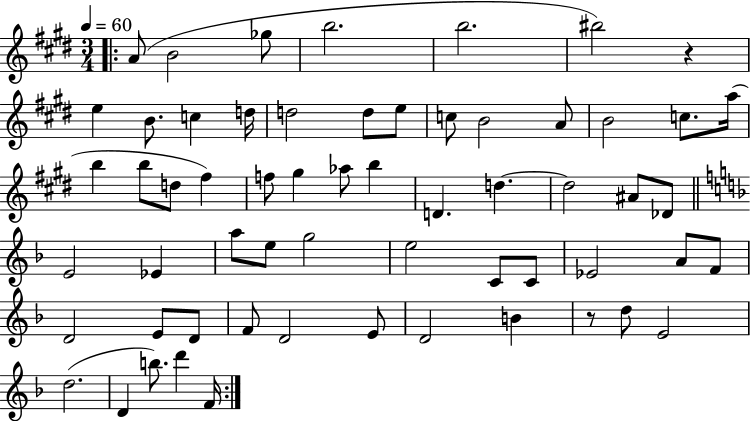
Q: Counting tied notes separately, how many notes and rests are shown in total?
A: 60